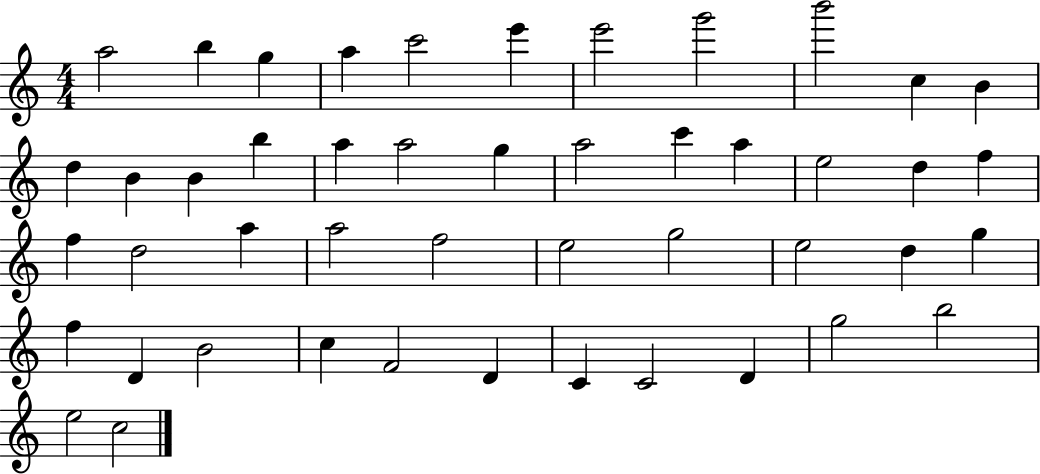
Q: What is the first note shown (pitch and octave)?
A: A5